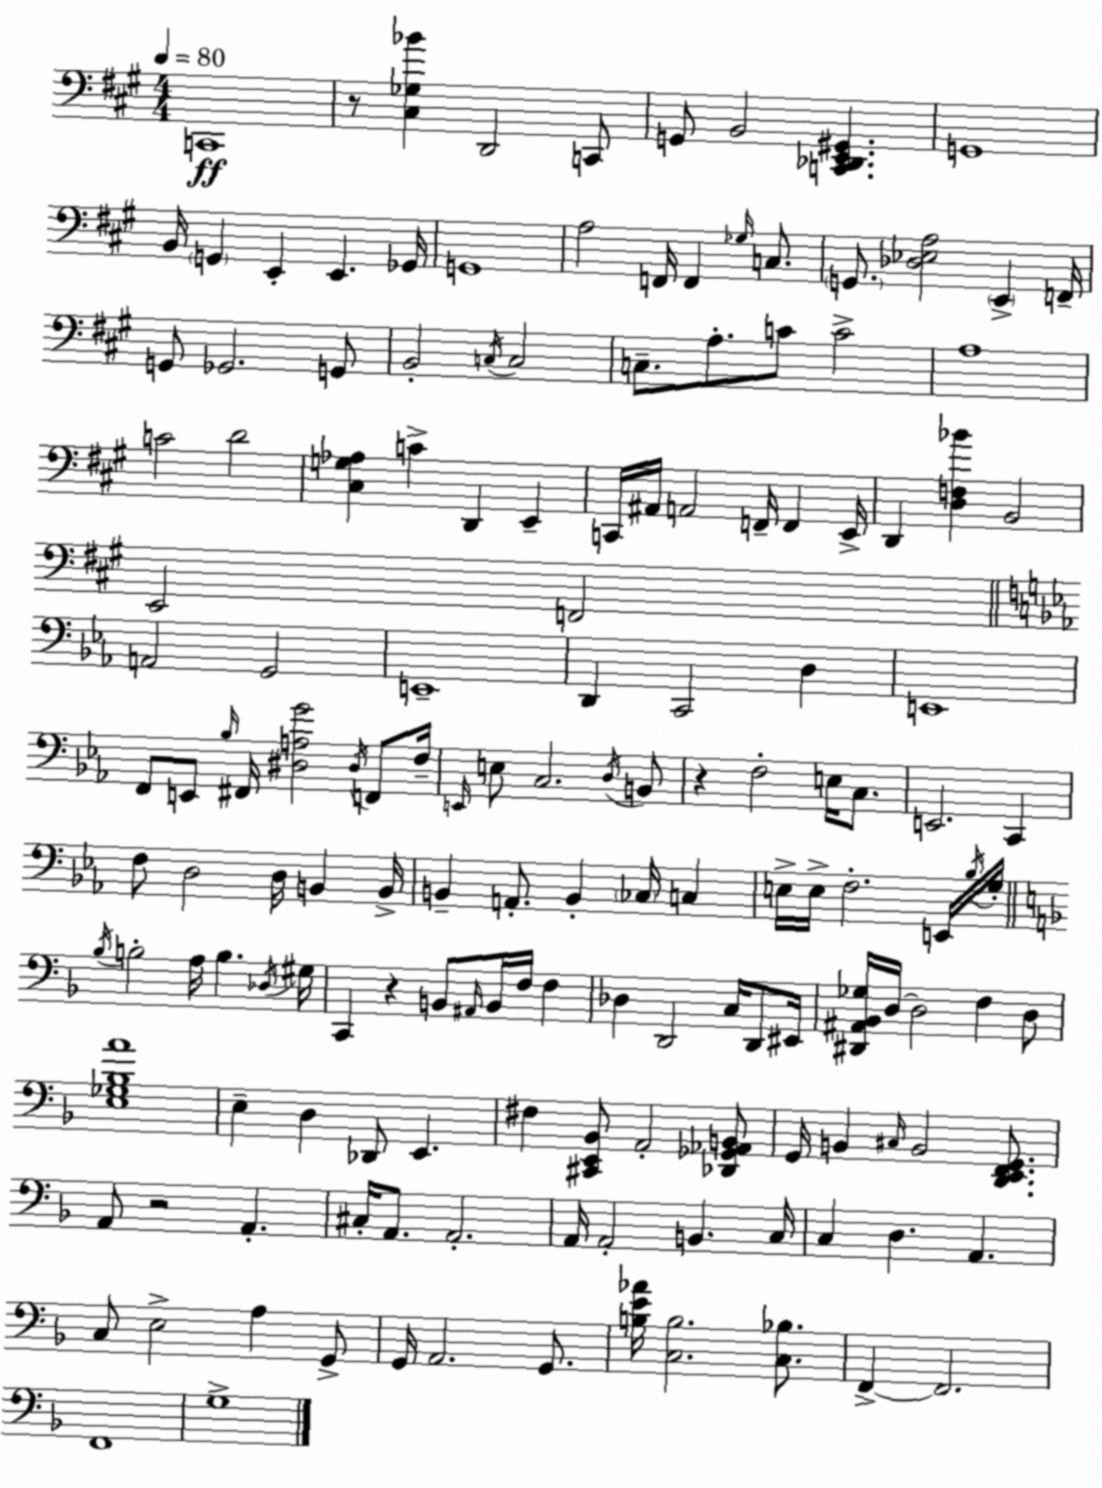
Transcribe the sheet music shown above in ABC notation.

X:1
T:
M:4/4
L:1/8
Q:1/4=80
K:A clef=bass
!ff!=C,,8 | z [C,_G,_B]2 D,,4 =C,, | =G,, B,,4 [=C,,_D,,E,,^G,,]3 | =G,,8 |
B,,/2 =G,,2 .E,,2 E,,3 _G,,/2 | =G,,8 | A,4 =F,,/2 =F,,2 {_G,/2} =C,3/2 | =G,,3/2 [_D,_E,A,]4 !accent!=E,,2 !tenuto!=F,,/2 |
=G,, _G,,6 =G,, | .B,,4 {/=C,/2} =C,4 | !tenuto!=C,3/2 .A,3/2 =C !accent!=C4 | A,8 |
=C4 D4 | [C,=G,_A,]2 !accent!=C2 D,,2 !tenuto!E,,2 | =C,,/2 ^A,,/2 =A,,4 !tenuto!=F,,/2 =F,,2 !accent!E,,/2 | D,,2 [D,=F,_B]2 =B,,4 |
E,,4 =F,,4 ||
K:Eb clef=bass
=A,,4 G,,4 | !tenuto!=E,,8 | D,,2 C,,4 D,2 | =E,,8 |
F,, =E,, {B,/2} ^F,,/2 [^D,=A,G]4 {/^D,/2} =F,, !tenuto!=F,/2 | {=E,,/2} =E, C,6 {/D,/2} =B,, | z2 .F,4 =E,/2 C,3/2 | =E,,6 C,,2 |
F, D,4 D,/2 =B,,2 !accent!=B,,/2 | !tenuto!=B,,2 .=A,,3/2 .=B,,2 _C,/2 =C,2 | !accent!=E,/2 !accent!=E,/2 .F,6 =E,,/2 {/B,/2} .G,/2 ||
K:F clef=bass
{/B,/2} .=B,4 A,/2 =B,3 {/_D,/2} ^G,/2 | C,,2 z2 =B,, {^A,,/2} =B,,/2 F,/2 F,2 | _D,2 =D,,4 C,/2 =D,, ^E,,/2 | [^D,,^A,,B,,_G,]/2 =D,/2- =D,4 F,2 =D, |
[E,_G,B,A]8 | !tenuto!E,2 D,2 _D,, E,,3 | ^F,2 [^C,,E,,B,,] .A,,4 [_D,,_G,,_A,,=B,,] | G,,/2 =B,,2 {^C,/2} =B,,4 [D,,E,,F,,G,,]3/2 |
A,, z4 .A,,3 | .^C,/2 A,,3/2 .A,,6 | A,,/2 .A,,4 =B,,3 C,/2 | C,2 D,3 A,,3 |
C, !accent!E,4 A,2 !accent!G,, | G,,/2 A,,6 G,,3/2 | [=B,E_A]/2 [C,=B,]6 [C,_B,]3/2 | !accent!F,,2- F,,6 |
F,,8 | !accent!G,8 |]